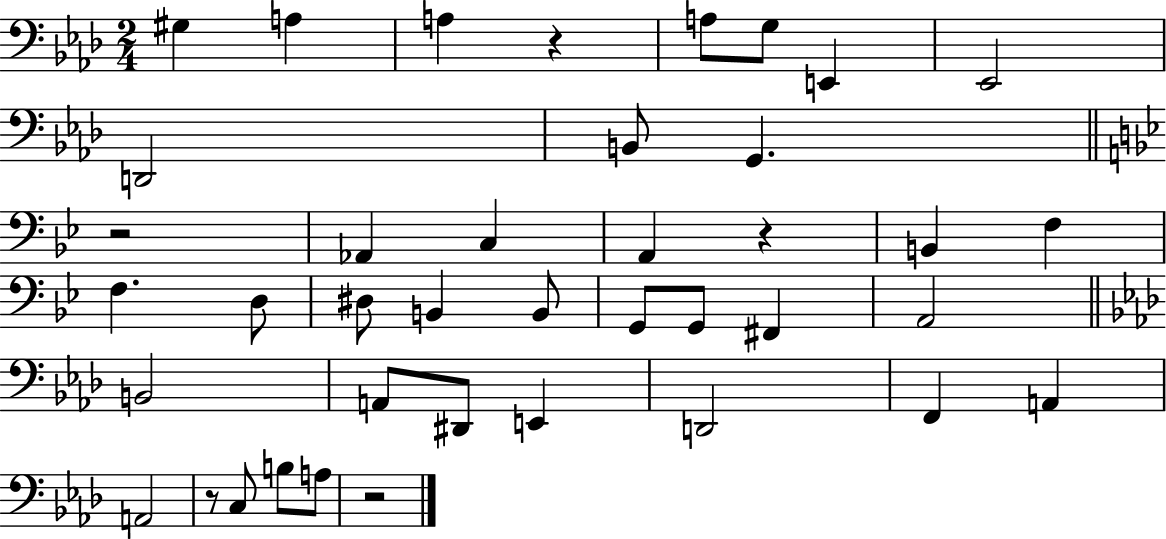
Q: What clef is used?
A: bass